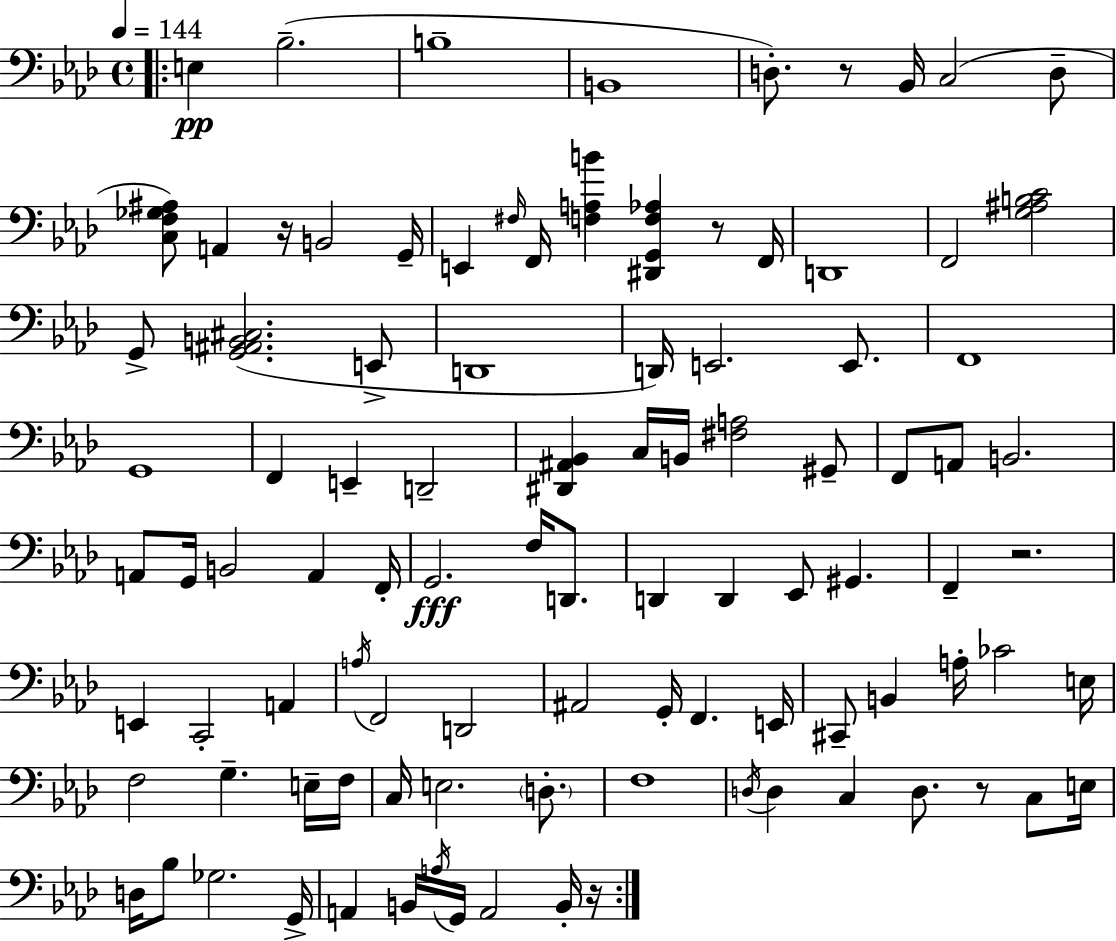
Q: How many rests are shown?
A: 6